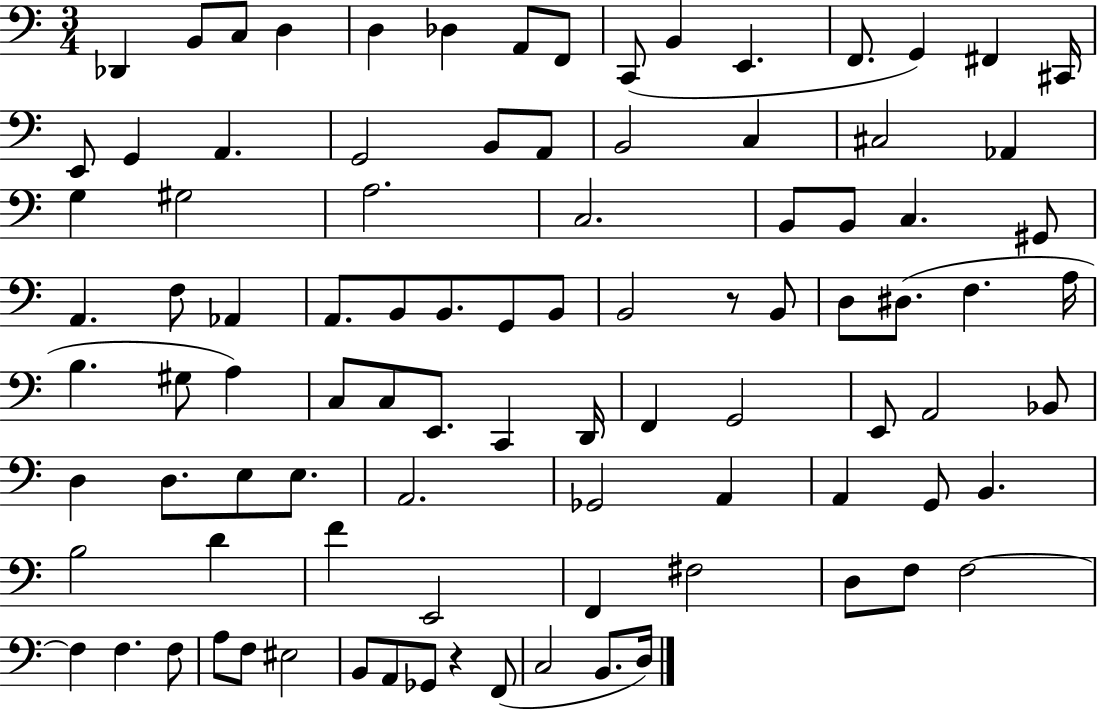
X:1
T:
M:3/4
L:1/8
K:C clef=bass
_D,,2 B,, C, =D,2 | D,2 _D,2 A,, F,, | (C,, B,,2 E,,3 | F,,3/2 G,,2) ^F,,2 ^C,,/2 |
E,, G,,2 A,,3 | G,,4 B,, A,, | B,,4 C,2 | ^C,4 _A,,2 |
G,2 ^G,4 | A,6 | C,6 | B,, B,, C,3 ^G,, |
A,,3 F, _A,,2 | A,,3/2 B,, B,,3/2 G,, B,, | B,,4 z B,, | D, (^D,3/2 F,3 A,/2 |
B,3 ^G, A,2) | C, C, E,,3/2 C,,2 D,,/2 | F,,2 G,,4 | E,, A,,4 _B,, |
D,2 D,3/2 E, E,3/2 | A,,6 | _G,,4 A,,2 | A,,2 G,, B,,3 |
B,4 D2 | F2 E,,4 | F,,2 ^F,4 | D, F, F,4- |
F,2 F,3 F, | A, F, ^E,4 | B,, A,, _G,, z2 (F,, | C,4 B,,3/2 D,/2) |]